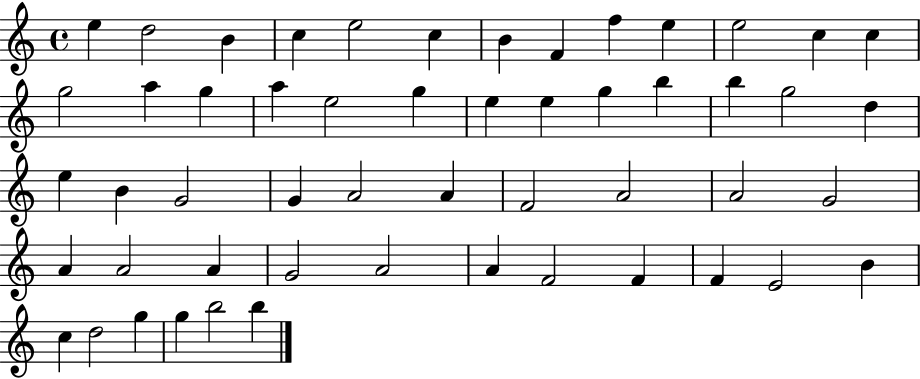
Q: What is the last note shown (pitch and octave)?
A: B5